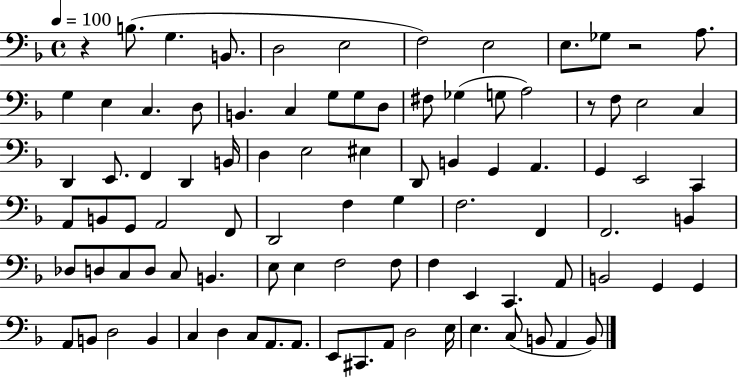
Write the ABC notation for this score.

X:1
T:
M:C
L:1/8
Q:1/4=100
K:F clef=bass
z2 (=B,3/2 G,3 =B,,3/2 | D,4 E,4 | F,4) E,4 | E,3/2 _G, z4 A,3/2 |
G,2 E,2 C,3 D, | =B,,3 C,2 G, G, D, | ^F, (_G,2 =G, A,4) | z F, E,4 C,2 |
D,,2 E,,3/2 F,,2 D,,2 =B,,/2 | D,2 E,4 ^E,2 | D,, =B,,2 G,,2 A,,3 | G,,2 E,,4 C,,2 |
A,, =B,, G,, A,,4 F,, | D,,4 F,2 G,2 | F,6 F,,2 | F,,6 =B,,2 |
_D, =D, C, =D, C, =B,,3 | E, E,2 F,4 F, | F,2 E,,2 C,,3 A,, | =B,,4 G,,2 G,,2 |
A,, =B,, D,4 =B,,2 | C,2 D,2 C, A,,3/2 A,,3/2 | E,, ^C,,3/2 A,, D,4 E,/2 | E,3 (C, =B,, A,,2 =B,,) |]